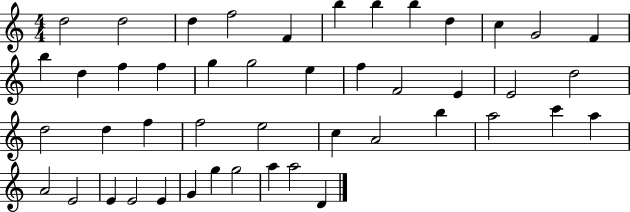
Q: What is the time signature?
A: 4/4